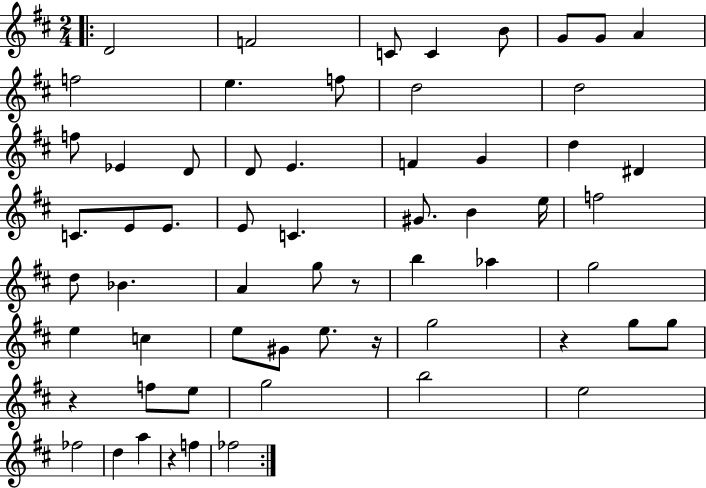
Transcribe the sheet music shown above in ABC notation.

X:1
T:
M:2/4
L:1/8
K:D
|: D4 | =F4 | =C =C2 B | G G A2 |
=f4 | e3 =f | d4 | d4 |
=f _E2 D | D E3 | =F2 G2 | d2 ^D2 |
=C3/2 E E3/2 | E =C3 | ^G3/2 B2 e/2 | =f4 |
d _B3 | A2 g z | b2 _a2 | g4 |
e2 =c2 | e ^G e3/2 z/2 | g4 | z2 g g |
z2 =f e | g4 | b4 | e4 |
_f4 | d2 a2 | z2 =f2 | _f4 :|